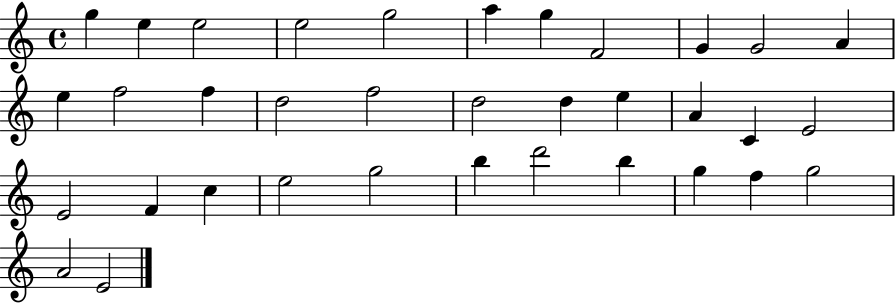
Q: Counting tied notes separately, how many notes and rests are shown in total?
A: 35